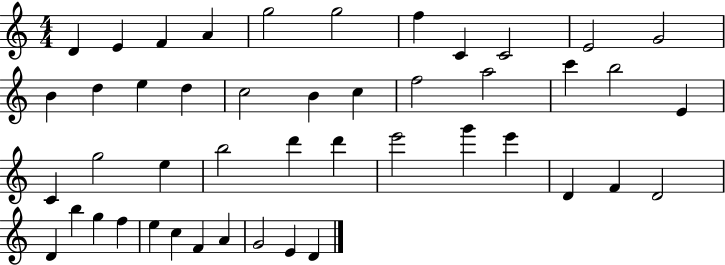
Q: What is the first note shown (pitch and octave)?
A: D4